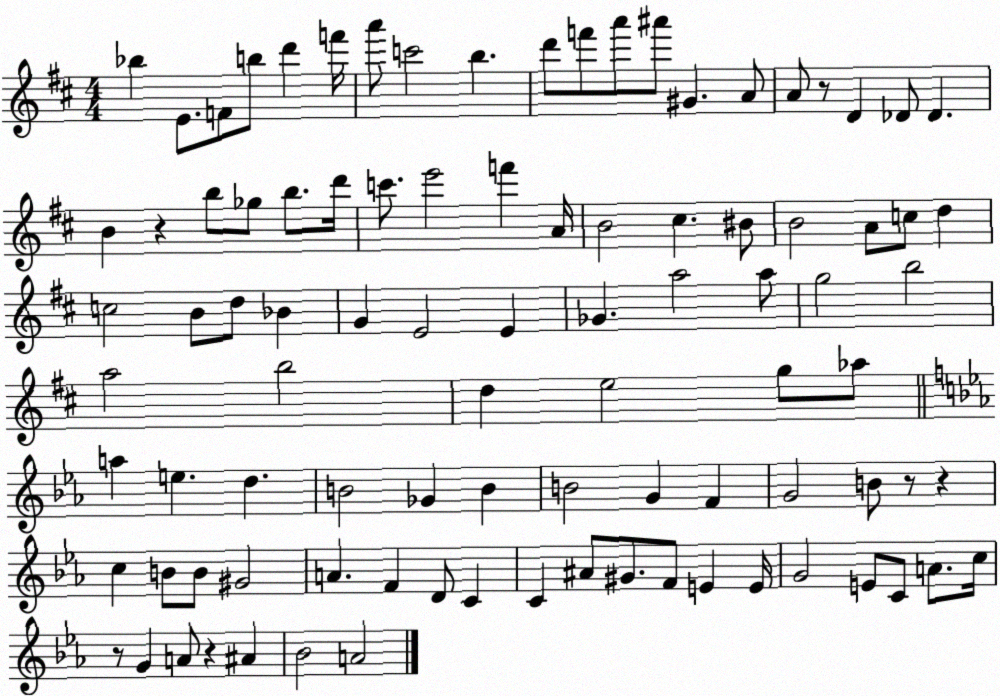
X:1
T:
M:4/4
L:1/8
K:D
_b2 E3/2 =F =b d'2 =f'/2 | a' =c'4 b3 | d' =f' a' ^a' ^G3 =A | A z D2 _D _D3 |
B2 z2 b _g b3/2 d'/2 | =c'3/2 e'4 =f'2 A/2 | B4 c3 ^B | B4 A =c d2 |
=c4 B d _B2 | G2 E4 E2 | _G3 a4 a | g4 b4 |
a4 b4 | d2 e4 g _a ||
K:Eb
=a2 =e3 d3 | =B4 _G2 =B2 | =B4 G2 F2 | G4 =B z z2 |
c2 =B =B ^G4 | =A3 F2 D C2 | C2 ^A ^G3/2 F =E2 =E/2 | G4 =E C =A3/2 c/2 |
z G2 =A z2 ^A2 | B4 =A4 |]